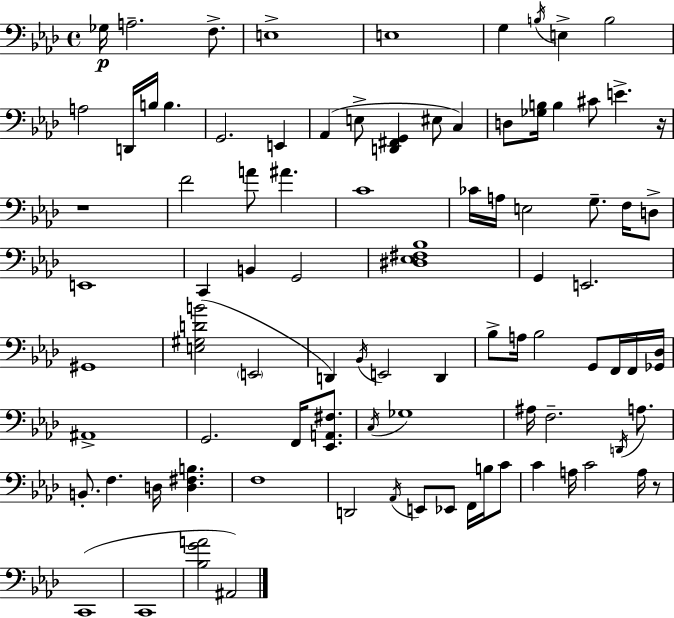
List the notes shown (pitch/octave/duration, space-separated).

Gb3/s A3/h. F3/e. E3/w E3/w G3/q {B3/s} E3/q B3/h A3/h D2/s B3/s B3/q. G2/h. E2/q Ab2/q E3/e [D2,F#2,G2]/q E#3/e C3/q D3/e [Gb3,B3]/s B3/q C#4/e E4/q. R/s R/w F4/h A4/e A#4/q. C4/w Cb4/s A3/s E3/h G3/e. F3/s D3/e E2/w C2/q B2/q G2/h [D#3,Eb3,F#3,Bb3]/w G2/q E2/h. G#2/w [E3,G#3,D4,B4]/h E2/h D2/q {Bb2/s} E2/h D2/q Bb3/e A3/s Bb3/h G2/e F2/s F2/s [Gb2,Db3]/s A#2/w G2/h. F2/s [Eb2,A2,F#3]/e. {C3/s} Gb3/w A#3/s F3/h. {D2/s} A3/e. B2/e. F3/q. D3/s [D3,F#3,B3]/q. F3/w D2/h {Ab2/s} E2/e Eb2/e F2/s B3/s C4/e C4/q A3/s C4/h A3/s R/e C2/w C2/w [Bb3,G4,A4]/h A#2/h